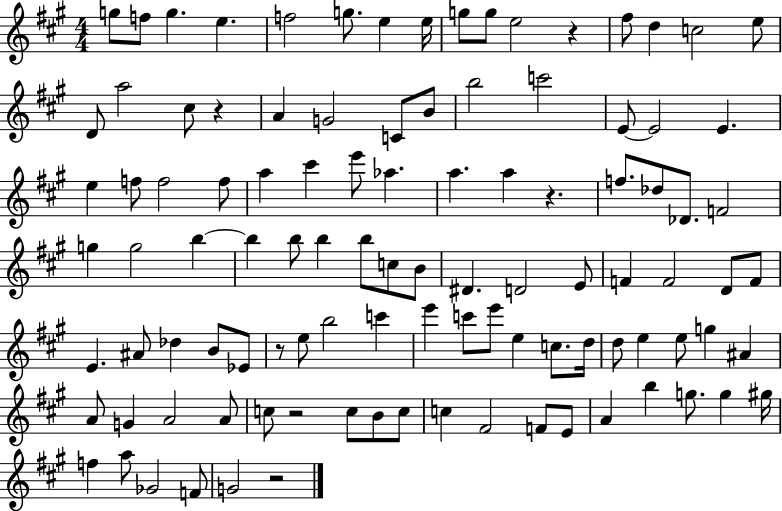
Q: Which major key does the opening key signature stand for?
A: A major